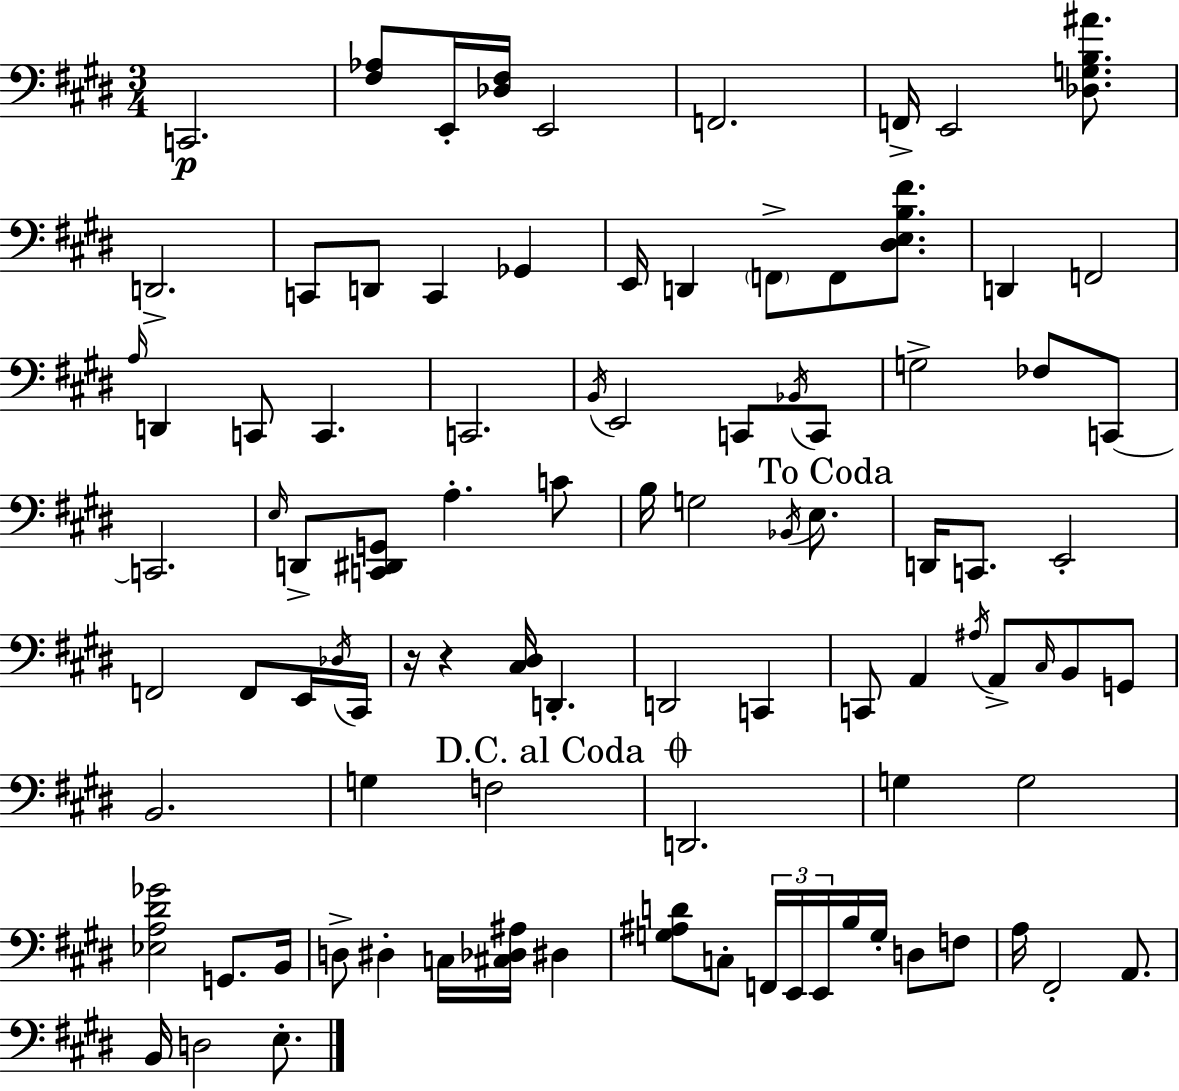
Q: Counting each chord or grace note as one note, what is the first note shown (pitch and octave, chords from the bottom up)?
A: C2